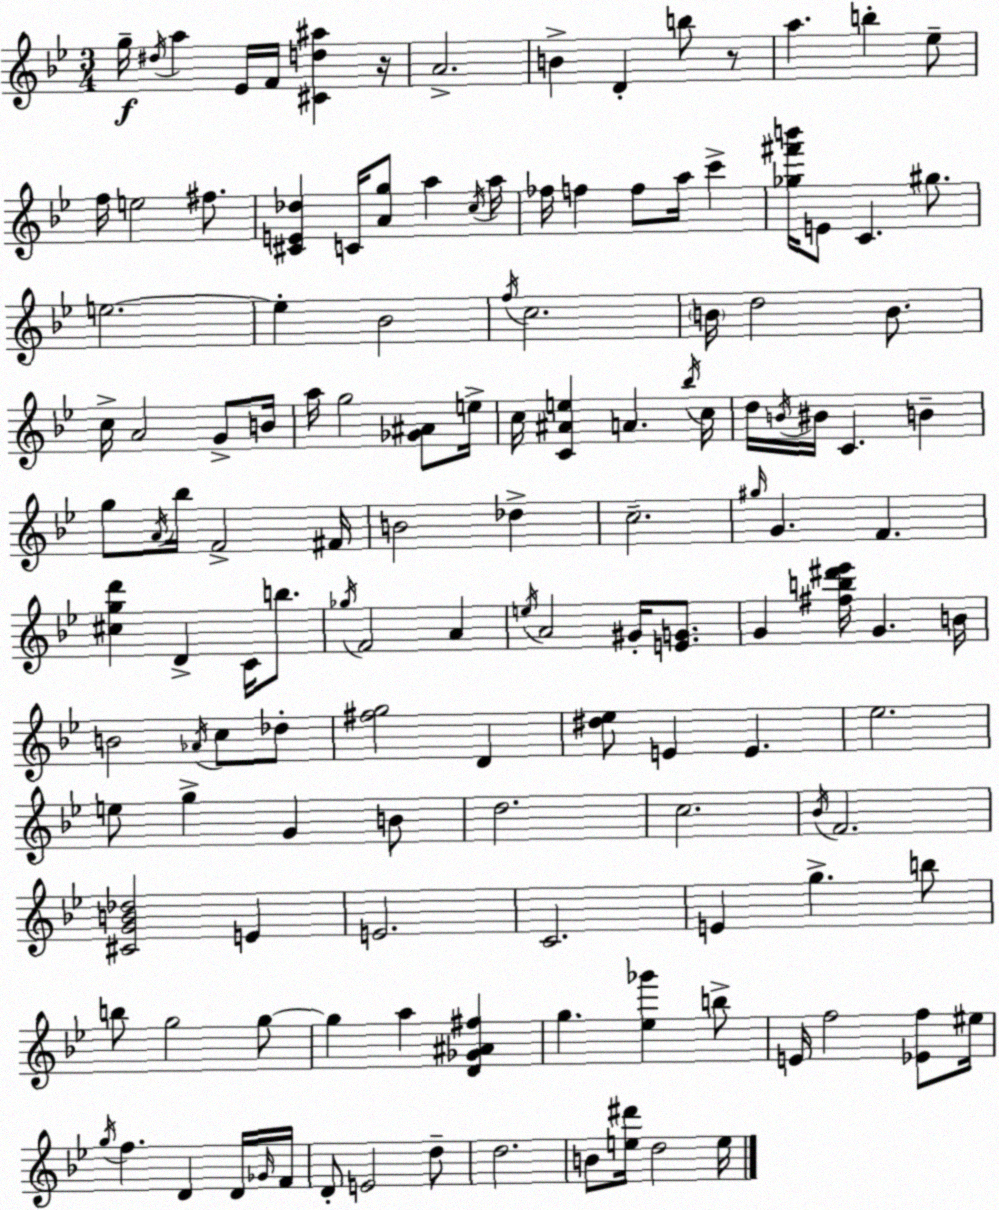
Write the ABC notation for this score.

X:1
T:
M:3/4
L:1/8
K:Bb
!f!!tenuto!g/2 {/^d/2} a2 E/2 F/2 [^C=d^a]2 z/2 | !accent!A6 | !accent!=B2 .D2 =b z | a3 .=b2 !tenuto!e |
f/2 =e4 ^f3/2 | [^C=E_d]2 =C/2 [Ag] a2 {/=c/2} a/2 | _f/2 =f2 =f a/2 !accent!c'2 | [_g^f'=b']/2 =E C3 ^g3/2 |
=e6- | .=e2 B4 | {/f/2} c6 | =B/2 d4 =B3/2 |
!accent!c/2 A4 !accent!G =B/2 | a/2 g4 [_G^A] !accent!=e/2 | c/2 [C^A=e]2 =A3 {/b/2} c/2 | d/2 {/=B/2} ^B/2 C3 !tenuto!=B2 |
g {/A/2} b/2 !accent!F4 ^F/2 | =B4 !accent!_d2 | !tenuto!c6 | {^g/2} =G3 F3 |
[^cgd']2 !accent!D2 =C/2 =b3/2 | {/_g/2} F4 A2 | {/=e/2} A4 .^G/2 [=E=G]3/2 | G2 [^f=b^d'e']/2 G3 =B/2 |
=B4 {/_A/2} c ._d | [^fg]4 D2 | [^de] =E2 =E3 | e6 |
=e !accent!g2 G2 =B | d6 | c6 | {/B/2} F6 |
[^CG=B_d]4 =E2 | =E6 | C6 | =E2 !accent!g3 =b |
=b g4 g- | g2 a2 [D_G^A^f]2 | g3 [e_g']2 !accent!=b | =E/2 f4 [_Ef] ^e/2 |
{/g/2} f3 D2 D/2 {_G/2} F/2 | .D =E4 !tenuto!d | d6 | =B [=e^d']/2 =d4 =e/2 |]